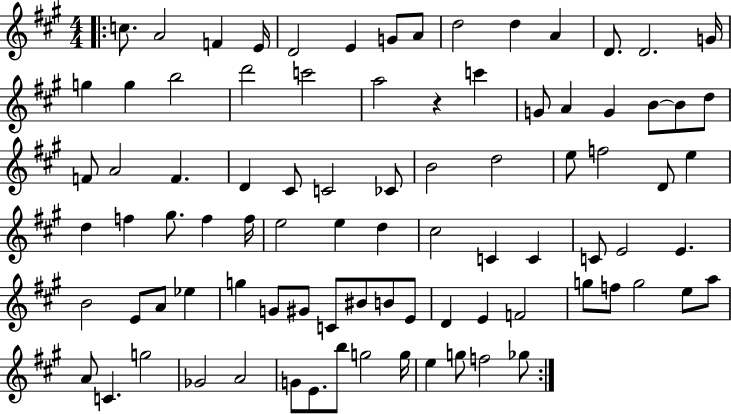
C5/e. A4/h F4/q E4/s D4/h E4/q G4/e A4/e D5/h D5/q A4/q D4/e. D4/h. G4/s G5/q G5/q B5/h D6/h C6/h A5/h R/q C6/q G4/e A4/q G4/q B4/e B4/e D5/e F4/e A4/h F4/q. D4/q C#4/e C4/h Cb4/e B4/h D5/h E5/e F5/h D4/e E5/q D5/q F5/q G#5/e. F5/q F5/s E5/h E5/q D5/q C#5/h C4/q C4/q C4/e E4/h E4/q. B4/h E4/e A4/e Eb5/q G5/q G4/e G#4/e C4/e B#4/e B4/e E4/e D4/q E4/q F4/h G5/e F5/e G5/h E5/e A5/e A4/e C4/q. G5/h Gb4/h A4/h G4/e E4/e. B5/e G5/h G5/s E5/q G5/e F5/h Gb5/e